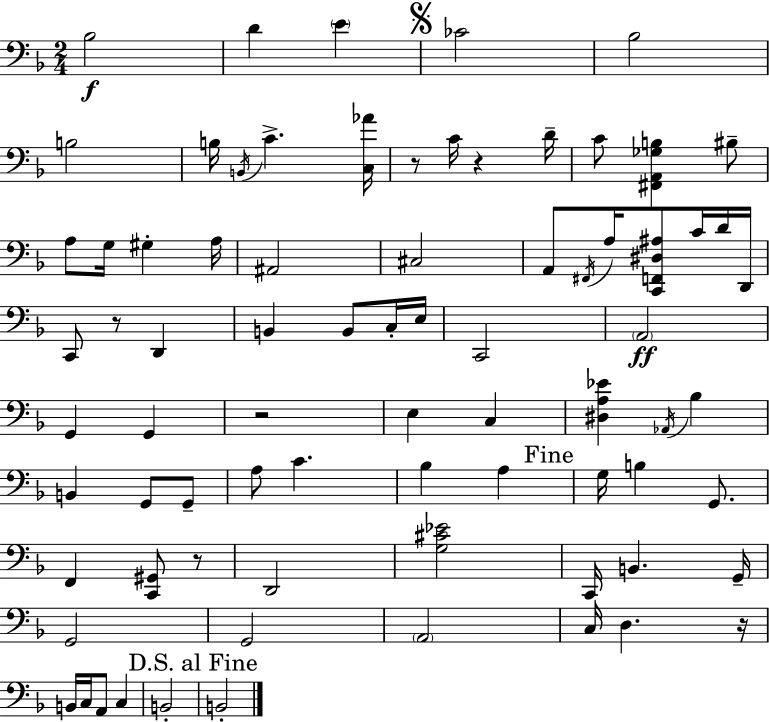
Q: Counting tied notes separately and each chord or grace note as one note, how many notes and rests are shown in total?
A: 77